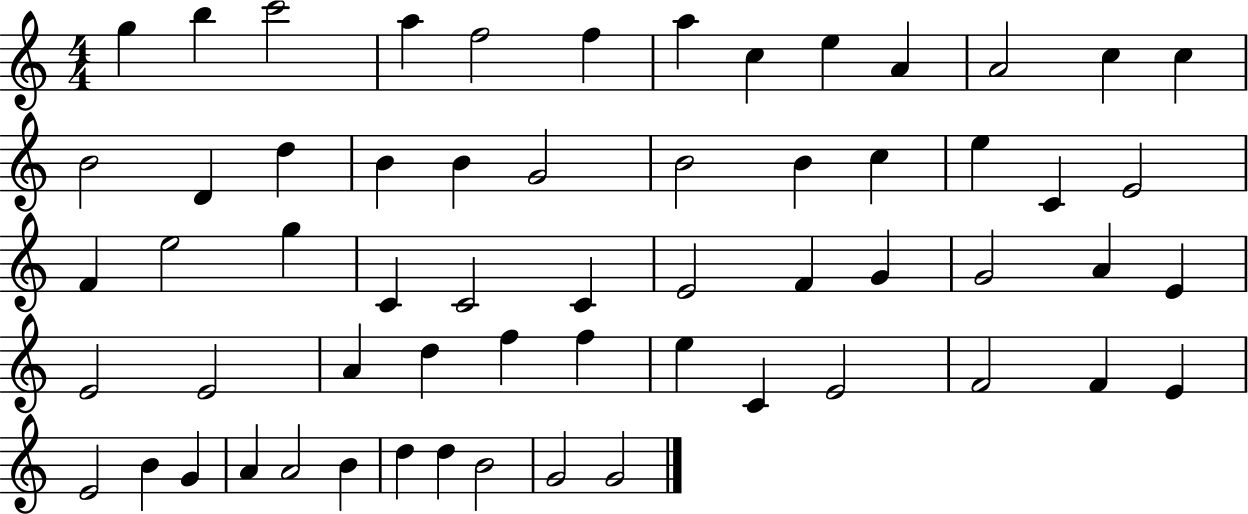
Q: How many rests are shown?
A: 0